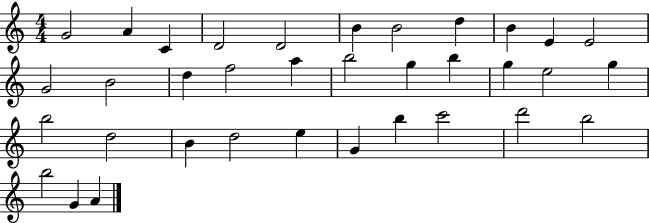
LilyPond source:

{
  \clef treble
  \numericTimeSignature
  \time 4/4
  \key c \major
  g'2 a'4 c'4 | d'2 d'2 | b'4 b'2 d''4 | b'4 e'4 e'2 | \break g'2 b'2 | d''4 f''2 a''4 | b''2 g''4 b''4 | g''4 e''2 g''4 | \break b''2 d''2 | b'4 d''2 e''4 | g'4 b''4 c'''2 | d'''2 b''2 | \break b''2 g'4 a'4 | \bar "|."
}